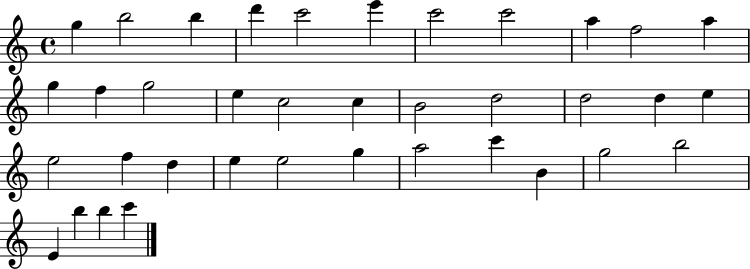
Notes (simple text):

G5/q B5/h B5/q D6/q C6/h E6/q C6/h C6/h A5/q F5/h A5/q G5/q F5/q G5/h E5/q C5/h C5/q B4/h D5/h D5/h D5/q E5/q E5/h F5/q D5/q E5/q E5/h G5/q A5/h C6/q B4/q G5/h B5/h E4/q B5/q B5/q C6/q